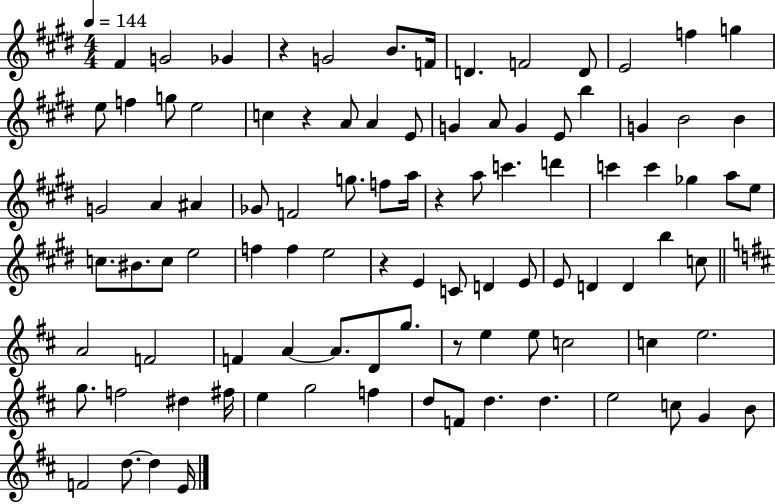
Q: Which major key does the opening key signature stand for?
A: E major